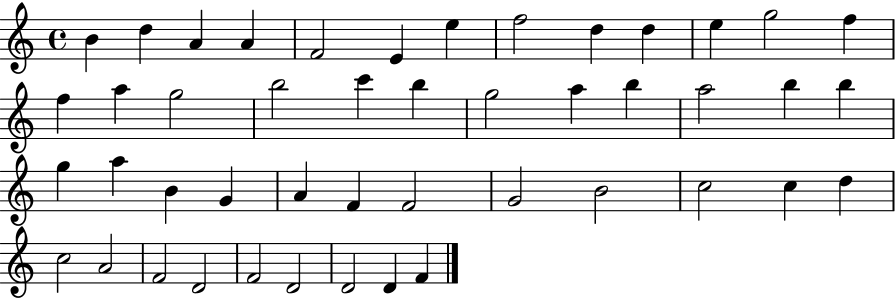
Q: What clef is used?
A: treble